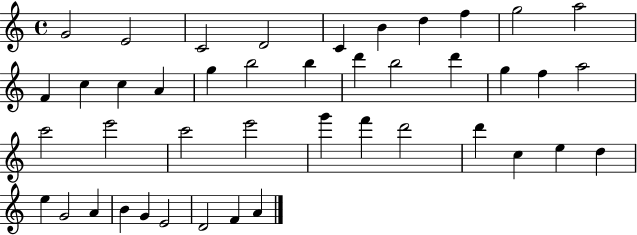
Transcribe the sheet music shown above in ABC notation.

X:1
T:
M:C
L:1/8
K:C
G4 E4 | C4 D4 | C2 B2 d2 f2 | g4 a4 |
F2 c2 c2 A2 | g2 b4 b2 | d'2 b4 d'2 | g2 f2 a4 |
c'4 e'4 | c'4 e'4 | g'2 f'2 d'4 | d'2 c2 e2 d2 |
e2 G4 A2 | B2 G2 E4 | D4 F2 A2 |]